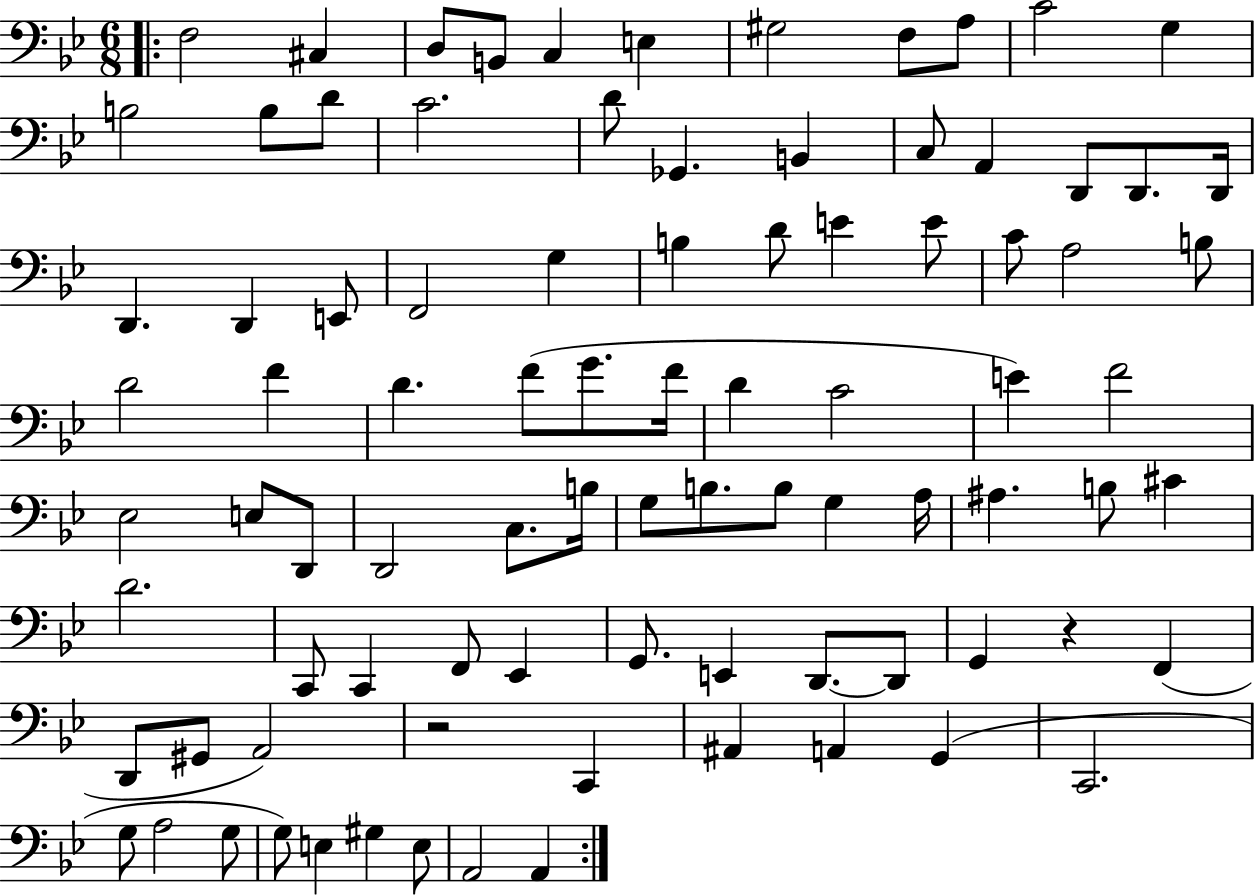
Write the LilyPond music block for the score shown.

{
  \clef bass
  \numericTimeSignature
  \time 6/8
  \key bes \major
  \repeat volta 2 { \bar ".|:" f2 cis4 | d8 b,8 c4 e4 | gis2 f8 a8 | c'2 g4 | \break b2 b8 d'8 | c'2. | d'8 ges,4. b,4 | c8 a,4 d,8 d,8. d,16 | \break d,4. d,4 e,8 | f,2 g4 | b4 d'8 e'4 e'8 | c'8 a2 b8 | \break d'2 f'4 | d'4. f'8( g'8. f'16 | d'4 c'2 | e'4) f'2 | \break ees2 e8 d,8 | d,2 c8. b16 | g8 b8. b8 g4 a16 | ais4. b8 cis'4 | \break d'2. | c,8 c,4 f,8 ees,4 | g,8. e,4 d,8.~ d,8 | g,4 r4 f,4( | \break d,8 gis,8 a,2) | r2 c,4 | ais,4 a,4 g,4( | c,2. | \break g8 a2 g8 | g8) e4 gis4 e8 | a,2 a,4 | }
}